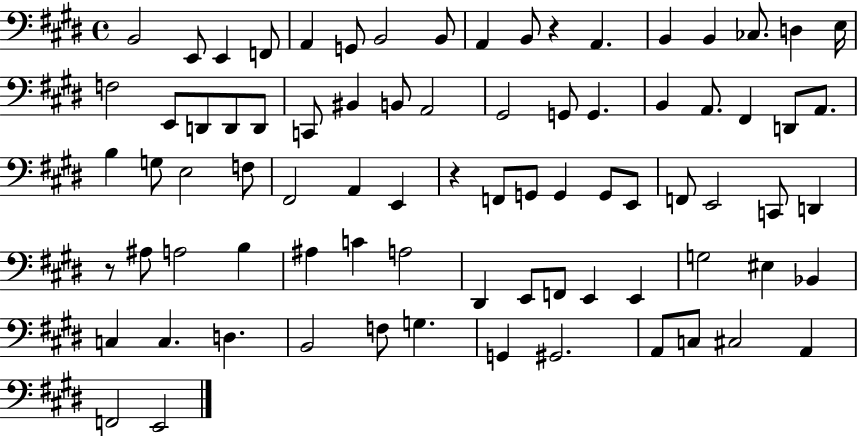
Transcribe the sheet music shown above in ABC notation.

X:1
T:
M:C
L:1/8
K:E clef=bass
B,,4 E,, E,,2 =F,, | A,,2 =G,, B,,4 B,, | A,,2 B,, z2 A,,3 | B,,2 B,,2 _C,3/2 =D,2 E,/2 |
=F,4 E,, =D,, =D,, =D,, | =C,, ^B,,2 =B,, A,,4 | G,,4 =G,, =G,,3 | B,,2 A,,3/2 F,,2 =D,, A,,3/2 |
B,2 =G, E,4 =F, | F,,4 A,,2 E,,2 | z2 =F,, =G,, =G,,2 =G,, E,, | =F,, E,,4 =C,, =D,,2 |
z ^A, =A,4 B,2 | ^A,2 =C2 =A,4 | D,,2 E,, =F,, E,,2 E,,2 | =G,4 ^E,2 _B,,2 |
=C,2 =C,3 =D,3 | B,,4 =F, =G,3 | =G,,2 ^G,,6 | A,, =C, ^C,4 A,,2 |
=F,,4 E,,4 |]